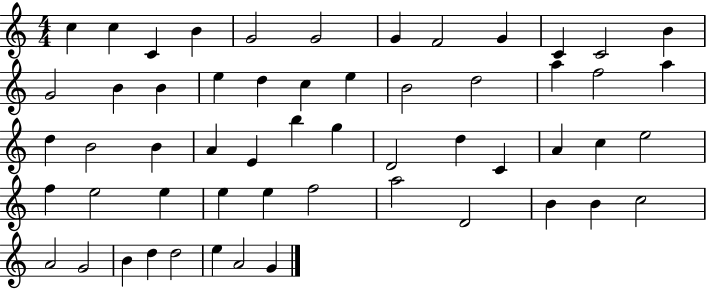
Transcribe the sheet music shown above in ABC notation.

X:1
T:
M:4/4
L:1/8
K:C
c2 c2 C2 B2 | G4 G4 | G2 F4 G2 | C2 C4 B2 |
G4 B2 B2 | e2 d2 c2 e2 | B4 d4 | a2 f4 a2 |
d2 B4 B2 | A2 E2 b2 g2 | D4 d2 C2 | A2 c2 e4 |
f2 e4 e2 | e2 e2 f4 | a4 D4 | B2 B2 c4 |
A4 G4 | B2 d2 d4 | e2 A4 G2 |]